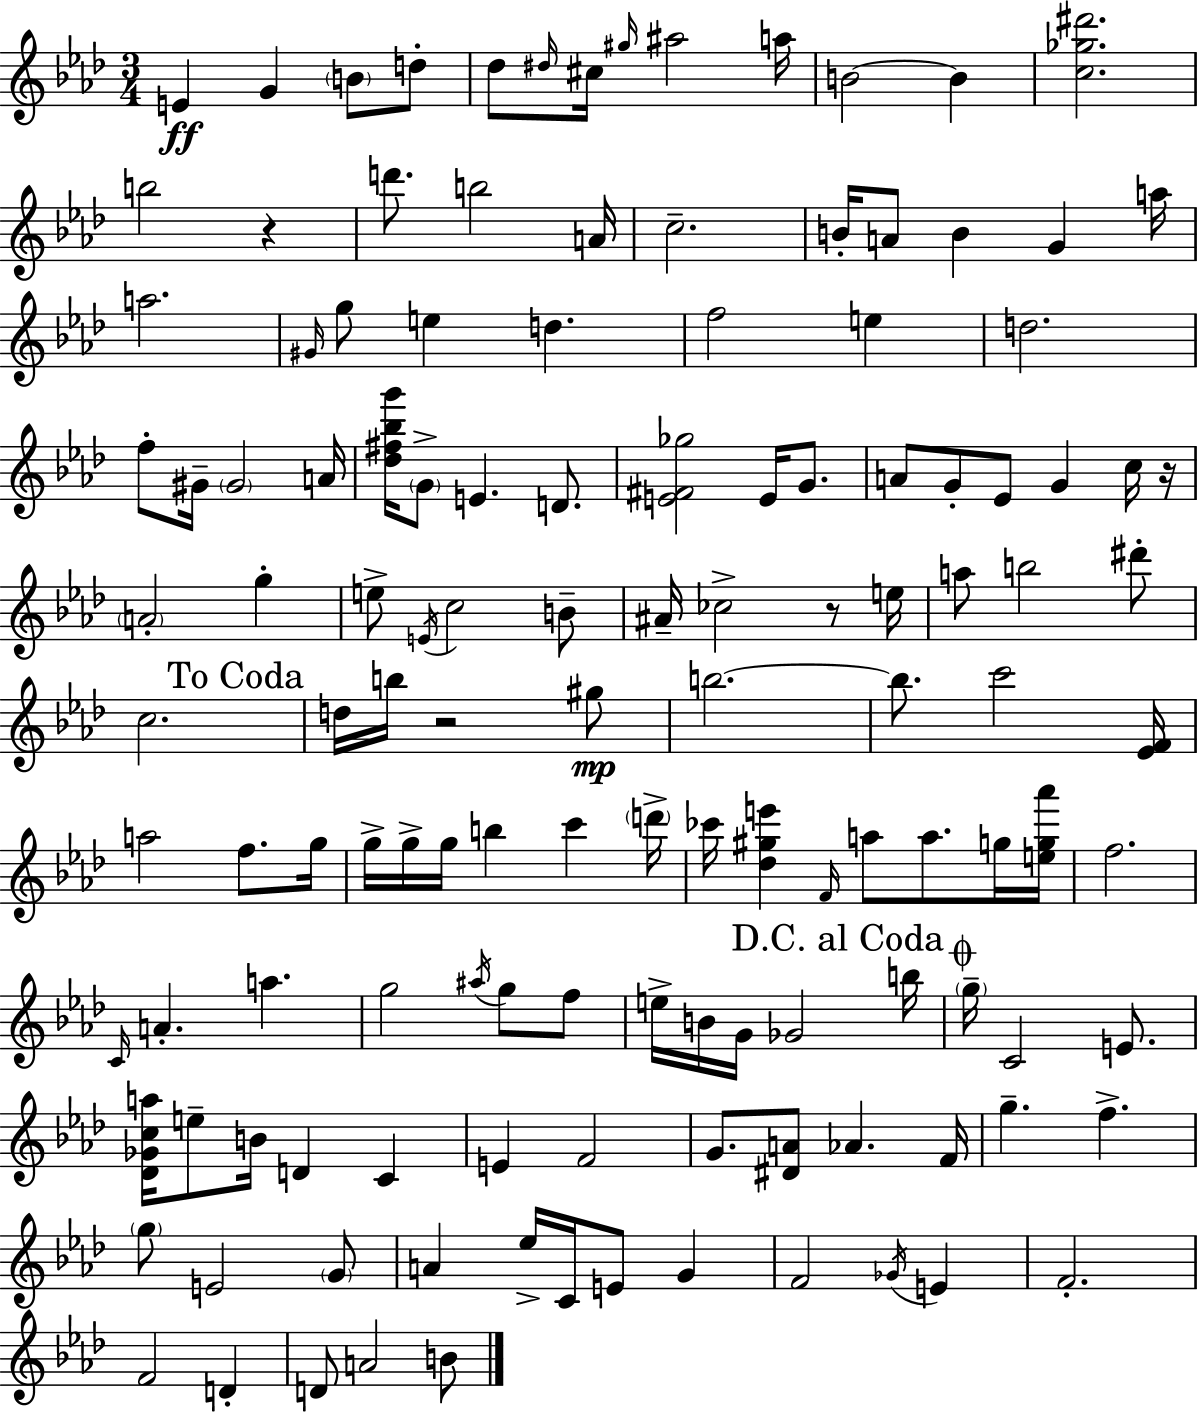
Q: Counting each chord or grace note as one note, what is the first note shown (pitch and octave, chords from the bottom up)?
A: E4